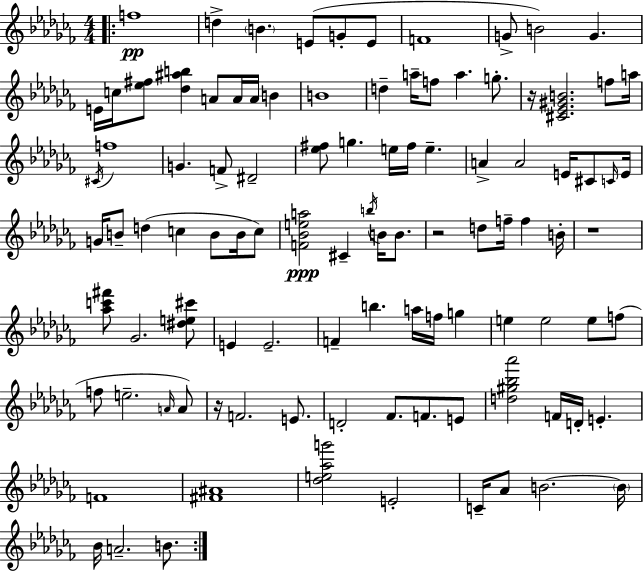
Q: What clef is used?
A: treble